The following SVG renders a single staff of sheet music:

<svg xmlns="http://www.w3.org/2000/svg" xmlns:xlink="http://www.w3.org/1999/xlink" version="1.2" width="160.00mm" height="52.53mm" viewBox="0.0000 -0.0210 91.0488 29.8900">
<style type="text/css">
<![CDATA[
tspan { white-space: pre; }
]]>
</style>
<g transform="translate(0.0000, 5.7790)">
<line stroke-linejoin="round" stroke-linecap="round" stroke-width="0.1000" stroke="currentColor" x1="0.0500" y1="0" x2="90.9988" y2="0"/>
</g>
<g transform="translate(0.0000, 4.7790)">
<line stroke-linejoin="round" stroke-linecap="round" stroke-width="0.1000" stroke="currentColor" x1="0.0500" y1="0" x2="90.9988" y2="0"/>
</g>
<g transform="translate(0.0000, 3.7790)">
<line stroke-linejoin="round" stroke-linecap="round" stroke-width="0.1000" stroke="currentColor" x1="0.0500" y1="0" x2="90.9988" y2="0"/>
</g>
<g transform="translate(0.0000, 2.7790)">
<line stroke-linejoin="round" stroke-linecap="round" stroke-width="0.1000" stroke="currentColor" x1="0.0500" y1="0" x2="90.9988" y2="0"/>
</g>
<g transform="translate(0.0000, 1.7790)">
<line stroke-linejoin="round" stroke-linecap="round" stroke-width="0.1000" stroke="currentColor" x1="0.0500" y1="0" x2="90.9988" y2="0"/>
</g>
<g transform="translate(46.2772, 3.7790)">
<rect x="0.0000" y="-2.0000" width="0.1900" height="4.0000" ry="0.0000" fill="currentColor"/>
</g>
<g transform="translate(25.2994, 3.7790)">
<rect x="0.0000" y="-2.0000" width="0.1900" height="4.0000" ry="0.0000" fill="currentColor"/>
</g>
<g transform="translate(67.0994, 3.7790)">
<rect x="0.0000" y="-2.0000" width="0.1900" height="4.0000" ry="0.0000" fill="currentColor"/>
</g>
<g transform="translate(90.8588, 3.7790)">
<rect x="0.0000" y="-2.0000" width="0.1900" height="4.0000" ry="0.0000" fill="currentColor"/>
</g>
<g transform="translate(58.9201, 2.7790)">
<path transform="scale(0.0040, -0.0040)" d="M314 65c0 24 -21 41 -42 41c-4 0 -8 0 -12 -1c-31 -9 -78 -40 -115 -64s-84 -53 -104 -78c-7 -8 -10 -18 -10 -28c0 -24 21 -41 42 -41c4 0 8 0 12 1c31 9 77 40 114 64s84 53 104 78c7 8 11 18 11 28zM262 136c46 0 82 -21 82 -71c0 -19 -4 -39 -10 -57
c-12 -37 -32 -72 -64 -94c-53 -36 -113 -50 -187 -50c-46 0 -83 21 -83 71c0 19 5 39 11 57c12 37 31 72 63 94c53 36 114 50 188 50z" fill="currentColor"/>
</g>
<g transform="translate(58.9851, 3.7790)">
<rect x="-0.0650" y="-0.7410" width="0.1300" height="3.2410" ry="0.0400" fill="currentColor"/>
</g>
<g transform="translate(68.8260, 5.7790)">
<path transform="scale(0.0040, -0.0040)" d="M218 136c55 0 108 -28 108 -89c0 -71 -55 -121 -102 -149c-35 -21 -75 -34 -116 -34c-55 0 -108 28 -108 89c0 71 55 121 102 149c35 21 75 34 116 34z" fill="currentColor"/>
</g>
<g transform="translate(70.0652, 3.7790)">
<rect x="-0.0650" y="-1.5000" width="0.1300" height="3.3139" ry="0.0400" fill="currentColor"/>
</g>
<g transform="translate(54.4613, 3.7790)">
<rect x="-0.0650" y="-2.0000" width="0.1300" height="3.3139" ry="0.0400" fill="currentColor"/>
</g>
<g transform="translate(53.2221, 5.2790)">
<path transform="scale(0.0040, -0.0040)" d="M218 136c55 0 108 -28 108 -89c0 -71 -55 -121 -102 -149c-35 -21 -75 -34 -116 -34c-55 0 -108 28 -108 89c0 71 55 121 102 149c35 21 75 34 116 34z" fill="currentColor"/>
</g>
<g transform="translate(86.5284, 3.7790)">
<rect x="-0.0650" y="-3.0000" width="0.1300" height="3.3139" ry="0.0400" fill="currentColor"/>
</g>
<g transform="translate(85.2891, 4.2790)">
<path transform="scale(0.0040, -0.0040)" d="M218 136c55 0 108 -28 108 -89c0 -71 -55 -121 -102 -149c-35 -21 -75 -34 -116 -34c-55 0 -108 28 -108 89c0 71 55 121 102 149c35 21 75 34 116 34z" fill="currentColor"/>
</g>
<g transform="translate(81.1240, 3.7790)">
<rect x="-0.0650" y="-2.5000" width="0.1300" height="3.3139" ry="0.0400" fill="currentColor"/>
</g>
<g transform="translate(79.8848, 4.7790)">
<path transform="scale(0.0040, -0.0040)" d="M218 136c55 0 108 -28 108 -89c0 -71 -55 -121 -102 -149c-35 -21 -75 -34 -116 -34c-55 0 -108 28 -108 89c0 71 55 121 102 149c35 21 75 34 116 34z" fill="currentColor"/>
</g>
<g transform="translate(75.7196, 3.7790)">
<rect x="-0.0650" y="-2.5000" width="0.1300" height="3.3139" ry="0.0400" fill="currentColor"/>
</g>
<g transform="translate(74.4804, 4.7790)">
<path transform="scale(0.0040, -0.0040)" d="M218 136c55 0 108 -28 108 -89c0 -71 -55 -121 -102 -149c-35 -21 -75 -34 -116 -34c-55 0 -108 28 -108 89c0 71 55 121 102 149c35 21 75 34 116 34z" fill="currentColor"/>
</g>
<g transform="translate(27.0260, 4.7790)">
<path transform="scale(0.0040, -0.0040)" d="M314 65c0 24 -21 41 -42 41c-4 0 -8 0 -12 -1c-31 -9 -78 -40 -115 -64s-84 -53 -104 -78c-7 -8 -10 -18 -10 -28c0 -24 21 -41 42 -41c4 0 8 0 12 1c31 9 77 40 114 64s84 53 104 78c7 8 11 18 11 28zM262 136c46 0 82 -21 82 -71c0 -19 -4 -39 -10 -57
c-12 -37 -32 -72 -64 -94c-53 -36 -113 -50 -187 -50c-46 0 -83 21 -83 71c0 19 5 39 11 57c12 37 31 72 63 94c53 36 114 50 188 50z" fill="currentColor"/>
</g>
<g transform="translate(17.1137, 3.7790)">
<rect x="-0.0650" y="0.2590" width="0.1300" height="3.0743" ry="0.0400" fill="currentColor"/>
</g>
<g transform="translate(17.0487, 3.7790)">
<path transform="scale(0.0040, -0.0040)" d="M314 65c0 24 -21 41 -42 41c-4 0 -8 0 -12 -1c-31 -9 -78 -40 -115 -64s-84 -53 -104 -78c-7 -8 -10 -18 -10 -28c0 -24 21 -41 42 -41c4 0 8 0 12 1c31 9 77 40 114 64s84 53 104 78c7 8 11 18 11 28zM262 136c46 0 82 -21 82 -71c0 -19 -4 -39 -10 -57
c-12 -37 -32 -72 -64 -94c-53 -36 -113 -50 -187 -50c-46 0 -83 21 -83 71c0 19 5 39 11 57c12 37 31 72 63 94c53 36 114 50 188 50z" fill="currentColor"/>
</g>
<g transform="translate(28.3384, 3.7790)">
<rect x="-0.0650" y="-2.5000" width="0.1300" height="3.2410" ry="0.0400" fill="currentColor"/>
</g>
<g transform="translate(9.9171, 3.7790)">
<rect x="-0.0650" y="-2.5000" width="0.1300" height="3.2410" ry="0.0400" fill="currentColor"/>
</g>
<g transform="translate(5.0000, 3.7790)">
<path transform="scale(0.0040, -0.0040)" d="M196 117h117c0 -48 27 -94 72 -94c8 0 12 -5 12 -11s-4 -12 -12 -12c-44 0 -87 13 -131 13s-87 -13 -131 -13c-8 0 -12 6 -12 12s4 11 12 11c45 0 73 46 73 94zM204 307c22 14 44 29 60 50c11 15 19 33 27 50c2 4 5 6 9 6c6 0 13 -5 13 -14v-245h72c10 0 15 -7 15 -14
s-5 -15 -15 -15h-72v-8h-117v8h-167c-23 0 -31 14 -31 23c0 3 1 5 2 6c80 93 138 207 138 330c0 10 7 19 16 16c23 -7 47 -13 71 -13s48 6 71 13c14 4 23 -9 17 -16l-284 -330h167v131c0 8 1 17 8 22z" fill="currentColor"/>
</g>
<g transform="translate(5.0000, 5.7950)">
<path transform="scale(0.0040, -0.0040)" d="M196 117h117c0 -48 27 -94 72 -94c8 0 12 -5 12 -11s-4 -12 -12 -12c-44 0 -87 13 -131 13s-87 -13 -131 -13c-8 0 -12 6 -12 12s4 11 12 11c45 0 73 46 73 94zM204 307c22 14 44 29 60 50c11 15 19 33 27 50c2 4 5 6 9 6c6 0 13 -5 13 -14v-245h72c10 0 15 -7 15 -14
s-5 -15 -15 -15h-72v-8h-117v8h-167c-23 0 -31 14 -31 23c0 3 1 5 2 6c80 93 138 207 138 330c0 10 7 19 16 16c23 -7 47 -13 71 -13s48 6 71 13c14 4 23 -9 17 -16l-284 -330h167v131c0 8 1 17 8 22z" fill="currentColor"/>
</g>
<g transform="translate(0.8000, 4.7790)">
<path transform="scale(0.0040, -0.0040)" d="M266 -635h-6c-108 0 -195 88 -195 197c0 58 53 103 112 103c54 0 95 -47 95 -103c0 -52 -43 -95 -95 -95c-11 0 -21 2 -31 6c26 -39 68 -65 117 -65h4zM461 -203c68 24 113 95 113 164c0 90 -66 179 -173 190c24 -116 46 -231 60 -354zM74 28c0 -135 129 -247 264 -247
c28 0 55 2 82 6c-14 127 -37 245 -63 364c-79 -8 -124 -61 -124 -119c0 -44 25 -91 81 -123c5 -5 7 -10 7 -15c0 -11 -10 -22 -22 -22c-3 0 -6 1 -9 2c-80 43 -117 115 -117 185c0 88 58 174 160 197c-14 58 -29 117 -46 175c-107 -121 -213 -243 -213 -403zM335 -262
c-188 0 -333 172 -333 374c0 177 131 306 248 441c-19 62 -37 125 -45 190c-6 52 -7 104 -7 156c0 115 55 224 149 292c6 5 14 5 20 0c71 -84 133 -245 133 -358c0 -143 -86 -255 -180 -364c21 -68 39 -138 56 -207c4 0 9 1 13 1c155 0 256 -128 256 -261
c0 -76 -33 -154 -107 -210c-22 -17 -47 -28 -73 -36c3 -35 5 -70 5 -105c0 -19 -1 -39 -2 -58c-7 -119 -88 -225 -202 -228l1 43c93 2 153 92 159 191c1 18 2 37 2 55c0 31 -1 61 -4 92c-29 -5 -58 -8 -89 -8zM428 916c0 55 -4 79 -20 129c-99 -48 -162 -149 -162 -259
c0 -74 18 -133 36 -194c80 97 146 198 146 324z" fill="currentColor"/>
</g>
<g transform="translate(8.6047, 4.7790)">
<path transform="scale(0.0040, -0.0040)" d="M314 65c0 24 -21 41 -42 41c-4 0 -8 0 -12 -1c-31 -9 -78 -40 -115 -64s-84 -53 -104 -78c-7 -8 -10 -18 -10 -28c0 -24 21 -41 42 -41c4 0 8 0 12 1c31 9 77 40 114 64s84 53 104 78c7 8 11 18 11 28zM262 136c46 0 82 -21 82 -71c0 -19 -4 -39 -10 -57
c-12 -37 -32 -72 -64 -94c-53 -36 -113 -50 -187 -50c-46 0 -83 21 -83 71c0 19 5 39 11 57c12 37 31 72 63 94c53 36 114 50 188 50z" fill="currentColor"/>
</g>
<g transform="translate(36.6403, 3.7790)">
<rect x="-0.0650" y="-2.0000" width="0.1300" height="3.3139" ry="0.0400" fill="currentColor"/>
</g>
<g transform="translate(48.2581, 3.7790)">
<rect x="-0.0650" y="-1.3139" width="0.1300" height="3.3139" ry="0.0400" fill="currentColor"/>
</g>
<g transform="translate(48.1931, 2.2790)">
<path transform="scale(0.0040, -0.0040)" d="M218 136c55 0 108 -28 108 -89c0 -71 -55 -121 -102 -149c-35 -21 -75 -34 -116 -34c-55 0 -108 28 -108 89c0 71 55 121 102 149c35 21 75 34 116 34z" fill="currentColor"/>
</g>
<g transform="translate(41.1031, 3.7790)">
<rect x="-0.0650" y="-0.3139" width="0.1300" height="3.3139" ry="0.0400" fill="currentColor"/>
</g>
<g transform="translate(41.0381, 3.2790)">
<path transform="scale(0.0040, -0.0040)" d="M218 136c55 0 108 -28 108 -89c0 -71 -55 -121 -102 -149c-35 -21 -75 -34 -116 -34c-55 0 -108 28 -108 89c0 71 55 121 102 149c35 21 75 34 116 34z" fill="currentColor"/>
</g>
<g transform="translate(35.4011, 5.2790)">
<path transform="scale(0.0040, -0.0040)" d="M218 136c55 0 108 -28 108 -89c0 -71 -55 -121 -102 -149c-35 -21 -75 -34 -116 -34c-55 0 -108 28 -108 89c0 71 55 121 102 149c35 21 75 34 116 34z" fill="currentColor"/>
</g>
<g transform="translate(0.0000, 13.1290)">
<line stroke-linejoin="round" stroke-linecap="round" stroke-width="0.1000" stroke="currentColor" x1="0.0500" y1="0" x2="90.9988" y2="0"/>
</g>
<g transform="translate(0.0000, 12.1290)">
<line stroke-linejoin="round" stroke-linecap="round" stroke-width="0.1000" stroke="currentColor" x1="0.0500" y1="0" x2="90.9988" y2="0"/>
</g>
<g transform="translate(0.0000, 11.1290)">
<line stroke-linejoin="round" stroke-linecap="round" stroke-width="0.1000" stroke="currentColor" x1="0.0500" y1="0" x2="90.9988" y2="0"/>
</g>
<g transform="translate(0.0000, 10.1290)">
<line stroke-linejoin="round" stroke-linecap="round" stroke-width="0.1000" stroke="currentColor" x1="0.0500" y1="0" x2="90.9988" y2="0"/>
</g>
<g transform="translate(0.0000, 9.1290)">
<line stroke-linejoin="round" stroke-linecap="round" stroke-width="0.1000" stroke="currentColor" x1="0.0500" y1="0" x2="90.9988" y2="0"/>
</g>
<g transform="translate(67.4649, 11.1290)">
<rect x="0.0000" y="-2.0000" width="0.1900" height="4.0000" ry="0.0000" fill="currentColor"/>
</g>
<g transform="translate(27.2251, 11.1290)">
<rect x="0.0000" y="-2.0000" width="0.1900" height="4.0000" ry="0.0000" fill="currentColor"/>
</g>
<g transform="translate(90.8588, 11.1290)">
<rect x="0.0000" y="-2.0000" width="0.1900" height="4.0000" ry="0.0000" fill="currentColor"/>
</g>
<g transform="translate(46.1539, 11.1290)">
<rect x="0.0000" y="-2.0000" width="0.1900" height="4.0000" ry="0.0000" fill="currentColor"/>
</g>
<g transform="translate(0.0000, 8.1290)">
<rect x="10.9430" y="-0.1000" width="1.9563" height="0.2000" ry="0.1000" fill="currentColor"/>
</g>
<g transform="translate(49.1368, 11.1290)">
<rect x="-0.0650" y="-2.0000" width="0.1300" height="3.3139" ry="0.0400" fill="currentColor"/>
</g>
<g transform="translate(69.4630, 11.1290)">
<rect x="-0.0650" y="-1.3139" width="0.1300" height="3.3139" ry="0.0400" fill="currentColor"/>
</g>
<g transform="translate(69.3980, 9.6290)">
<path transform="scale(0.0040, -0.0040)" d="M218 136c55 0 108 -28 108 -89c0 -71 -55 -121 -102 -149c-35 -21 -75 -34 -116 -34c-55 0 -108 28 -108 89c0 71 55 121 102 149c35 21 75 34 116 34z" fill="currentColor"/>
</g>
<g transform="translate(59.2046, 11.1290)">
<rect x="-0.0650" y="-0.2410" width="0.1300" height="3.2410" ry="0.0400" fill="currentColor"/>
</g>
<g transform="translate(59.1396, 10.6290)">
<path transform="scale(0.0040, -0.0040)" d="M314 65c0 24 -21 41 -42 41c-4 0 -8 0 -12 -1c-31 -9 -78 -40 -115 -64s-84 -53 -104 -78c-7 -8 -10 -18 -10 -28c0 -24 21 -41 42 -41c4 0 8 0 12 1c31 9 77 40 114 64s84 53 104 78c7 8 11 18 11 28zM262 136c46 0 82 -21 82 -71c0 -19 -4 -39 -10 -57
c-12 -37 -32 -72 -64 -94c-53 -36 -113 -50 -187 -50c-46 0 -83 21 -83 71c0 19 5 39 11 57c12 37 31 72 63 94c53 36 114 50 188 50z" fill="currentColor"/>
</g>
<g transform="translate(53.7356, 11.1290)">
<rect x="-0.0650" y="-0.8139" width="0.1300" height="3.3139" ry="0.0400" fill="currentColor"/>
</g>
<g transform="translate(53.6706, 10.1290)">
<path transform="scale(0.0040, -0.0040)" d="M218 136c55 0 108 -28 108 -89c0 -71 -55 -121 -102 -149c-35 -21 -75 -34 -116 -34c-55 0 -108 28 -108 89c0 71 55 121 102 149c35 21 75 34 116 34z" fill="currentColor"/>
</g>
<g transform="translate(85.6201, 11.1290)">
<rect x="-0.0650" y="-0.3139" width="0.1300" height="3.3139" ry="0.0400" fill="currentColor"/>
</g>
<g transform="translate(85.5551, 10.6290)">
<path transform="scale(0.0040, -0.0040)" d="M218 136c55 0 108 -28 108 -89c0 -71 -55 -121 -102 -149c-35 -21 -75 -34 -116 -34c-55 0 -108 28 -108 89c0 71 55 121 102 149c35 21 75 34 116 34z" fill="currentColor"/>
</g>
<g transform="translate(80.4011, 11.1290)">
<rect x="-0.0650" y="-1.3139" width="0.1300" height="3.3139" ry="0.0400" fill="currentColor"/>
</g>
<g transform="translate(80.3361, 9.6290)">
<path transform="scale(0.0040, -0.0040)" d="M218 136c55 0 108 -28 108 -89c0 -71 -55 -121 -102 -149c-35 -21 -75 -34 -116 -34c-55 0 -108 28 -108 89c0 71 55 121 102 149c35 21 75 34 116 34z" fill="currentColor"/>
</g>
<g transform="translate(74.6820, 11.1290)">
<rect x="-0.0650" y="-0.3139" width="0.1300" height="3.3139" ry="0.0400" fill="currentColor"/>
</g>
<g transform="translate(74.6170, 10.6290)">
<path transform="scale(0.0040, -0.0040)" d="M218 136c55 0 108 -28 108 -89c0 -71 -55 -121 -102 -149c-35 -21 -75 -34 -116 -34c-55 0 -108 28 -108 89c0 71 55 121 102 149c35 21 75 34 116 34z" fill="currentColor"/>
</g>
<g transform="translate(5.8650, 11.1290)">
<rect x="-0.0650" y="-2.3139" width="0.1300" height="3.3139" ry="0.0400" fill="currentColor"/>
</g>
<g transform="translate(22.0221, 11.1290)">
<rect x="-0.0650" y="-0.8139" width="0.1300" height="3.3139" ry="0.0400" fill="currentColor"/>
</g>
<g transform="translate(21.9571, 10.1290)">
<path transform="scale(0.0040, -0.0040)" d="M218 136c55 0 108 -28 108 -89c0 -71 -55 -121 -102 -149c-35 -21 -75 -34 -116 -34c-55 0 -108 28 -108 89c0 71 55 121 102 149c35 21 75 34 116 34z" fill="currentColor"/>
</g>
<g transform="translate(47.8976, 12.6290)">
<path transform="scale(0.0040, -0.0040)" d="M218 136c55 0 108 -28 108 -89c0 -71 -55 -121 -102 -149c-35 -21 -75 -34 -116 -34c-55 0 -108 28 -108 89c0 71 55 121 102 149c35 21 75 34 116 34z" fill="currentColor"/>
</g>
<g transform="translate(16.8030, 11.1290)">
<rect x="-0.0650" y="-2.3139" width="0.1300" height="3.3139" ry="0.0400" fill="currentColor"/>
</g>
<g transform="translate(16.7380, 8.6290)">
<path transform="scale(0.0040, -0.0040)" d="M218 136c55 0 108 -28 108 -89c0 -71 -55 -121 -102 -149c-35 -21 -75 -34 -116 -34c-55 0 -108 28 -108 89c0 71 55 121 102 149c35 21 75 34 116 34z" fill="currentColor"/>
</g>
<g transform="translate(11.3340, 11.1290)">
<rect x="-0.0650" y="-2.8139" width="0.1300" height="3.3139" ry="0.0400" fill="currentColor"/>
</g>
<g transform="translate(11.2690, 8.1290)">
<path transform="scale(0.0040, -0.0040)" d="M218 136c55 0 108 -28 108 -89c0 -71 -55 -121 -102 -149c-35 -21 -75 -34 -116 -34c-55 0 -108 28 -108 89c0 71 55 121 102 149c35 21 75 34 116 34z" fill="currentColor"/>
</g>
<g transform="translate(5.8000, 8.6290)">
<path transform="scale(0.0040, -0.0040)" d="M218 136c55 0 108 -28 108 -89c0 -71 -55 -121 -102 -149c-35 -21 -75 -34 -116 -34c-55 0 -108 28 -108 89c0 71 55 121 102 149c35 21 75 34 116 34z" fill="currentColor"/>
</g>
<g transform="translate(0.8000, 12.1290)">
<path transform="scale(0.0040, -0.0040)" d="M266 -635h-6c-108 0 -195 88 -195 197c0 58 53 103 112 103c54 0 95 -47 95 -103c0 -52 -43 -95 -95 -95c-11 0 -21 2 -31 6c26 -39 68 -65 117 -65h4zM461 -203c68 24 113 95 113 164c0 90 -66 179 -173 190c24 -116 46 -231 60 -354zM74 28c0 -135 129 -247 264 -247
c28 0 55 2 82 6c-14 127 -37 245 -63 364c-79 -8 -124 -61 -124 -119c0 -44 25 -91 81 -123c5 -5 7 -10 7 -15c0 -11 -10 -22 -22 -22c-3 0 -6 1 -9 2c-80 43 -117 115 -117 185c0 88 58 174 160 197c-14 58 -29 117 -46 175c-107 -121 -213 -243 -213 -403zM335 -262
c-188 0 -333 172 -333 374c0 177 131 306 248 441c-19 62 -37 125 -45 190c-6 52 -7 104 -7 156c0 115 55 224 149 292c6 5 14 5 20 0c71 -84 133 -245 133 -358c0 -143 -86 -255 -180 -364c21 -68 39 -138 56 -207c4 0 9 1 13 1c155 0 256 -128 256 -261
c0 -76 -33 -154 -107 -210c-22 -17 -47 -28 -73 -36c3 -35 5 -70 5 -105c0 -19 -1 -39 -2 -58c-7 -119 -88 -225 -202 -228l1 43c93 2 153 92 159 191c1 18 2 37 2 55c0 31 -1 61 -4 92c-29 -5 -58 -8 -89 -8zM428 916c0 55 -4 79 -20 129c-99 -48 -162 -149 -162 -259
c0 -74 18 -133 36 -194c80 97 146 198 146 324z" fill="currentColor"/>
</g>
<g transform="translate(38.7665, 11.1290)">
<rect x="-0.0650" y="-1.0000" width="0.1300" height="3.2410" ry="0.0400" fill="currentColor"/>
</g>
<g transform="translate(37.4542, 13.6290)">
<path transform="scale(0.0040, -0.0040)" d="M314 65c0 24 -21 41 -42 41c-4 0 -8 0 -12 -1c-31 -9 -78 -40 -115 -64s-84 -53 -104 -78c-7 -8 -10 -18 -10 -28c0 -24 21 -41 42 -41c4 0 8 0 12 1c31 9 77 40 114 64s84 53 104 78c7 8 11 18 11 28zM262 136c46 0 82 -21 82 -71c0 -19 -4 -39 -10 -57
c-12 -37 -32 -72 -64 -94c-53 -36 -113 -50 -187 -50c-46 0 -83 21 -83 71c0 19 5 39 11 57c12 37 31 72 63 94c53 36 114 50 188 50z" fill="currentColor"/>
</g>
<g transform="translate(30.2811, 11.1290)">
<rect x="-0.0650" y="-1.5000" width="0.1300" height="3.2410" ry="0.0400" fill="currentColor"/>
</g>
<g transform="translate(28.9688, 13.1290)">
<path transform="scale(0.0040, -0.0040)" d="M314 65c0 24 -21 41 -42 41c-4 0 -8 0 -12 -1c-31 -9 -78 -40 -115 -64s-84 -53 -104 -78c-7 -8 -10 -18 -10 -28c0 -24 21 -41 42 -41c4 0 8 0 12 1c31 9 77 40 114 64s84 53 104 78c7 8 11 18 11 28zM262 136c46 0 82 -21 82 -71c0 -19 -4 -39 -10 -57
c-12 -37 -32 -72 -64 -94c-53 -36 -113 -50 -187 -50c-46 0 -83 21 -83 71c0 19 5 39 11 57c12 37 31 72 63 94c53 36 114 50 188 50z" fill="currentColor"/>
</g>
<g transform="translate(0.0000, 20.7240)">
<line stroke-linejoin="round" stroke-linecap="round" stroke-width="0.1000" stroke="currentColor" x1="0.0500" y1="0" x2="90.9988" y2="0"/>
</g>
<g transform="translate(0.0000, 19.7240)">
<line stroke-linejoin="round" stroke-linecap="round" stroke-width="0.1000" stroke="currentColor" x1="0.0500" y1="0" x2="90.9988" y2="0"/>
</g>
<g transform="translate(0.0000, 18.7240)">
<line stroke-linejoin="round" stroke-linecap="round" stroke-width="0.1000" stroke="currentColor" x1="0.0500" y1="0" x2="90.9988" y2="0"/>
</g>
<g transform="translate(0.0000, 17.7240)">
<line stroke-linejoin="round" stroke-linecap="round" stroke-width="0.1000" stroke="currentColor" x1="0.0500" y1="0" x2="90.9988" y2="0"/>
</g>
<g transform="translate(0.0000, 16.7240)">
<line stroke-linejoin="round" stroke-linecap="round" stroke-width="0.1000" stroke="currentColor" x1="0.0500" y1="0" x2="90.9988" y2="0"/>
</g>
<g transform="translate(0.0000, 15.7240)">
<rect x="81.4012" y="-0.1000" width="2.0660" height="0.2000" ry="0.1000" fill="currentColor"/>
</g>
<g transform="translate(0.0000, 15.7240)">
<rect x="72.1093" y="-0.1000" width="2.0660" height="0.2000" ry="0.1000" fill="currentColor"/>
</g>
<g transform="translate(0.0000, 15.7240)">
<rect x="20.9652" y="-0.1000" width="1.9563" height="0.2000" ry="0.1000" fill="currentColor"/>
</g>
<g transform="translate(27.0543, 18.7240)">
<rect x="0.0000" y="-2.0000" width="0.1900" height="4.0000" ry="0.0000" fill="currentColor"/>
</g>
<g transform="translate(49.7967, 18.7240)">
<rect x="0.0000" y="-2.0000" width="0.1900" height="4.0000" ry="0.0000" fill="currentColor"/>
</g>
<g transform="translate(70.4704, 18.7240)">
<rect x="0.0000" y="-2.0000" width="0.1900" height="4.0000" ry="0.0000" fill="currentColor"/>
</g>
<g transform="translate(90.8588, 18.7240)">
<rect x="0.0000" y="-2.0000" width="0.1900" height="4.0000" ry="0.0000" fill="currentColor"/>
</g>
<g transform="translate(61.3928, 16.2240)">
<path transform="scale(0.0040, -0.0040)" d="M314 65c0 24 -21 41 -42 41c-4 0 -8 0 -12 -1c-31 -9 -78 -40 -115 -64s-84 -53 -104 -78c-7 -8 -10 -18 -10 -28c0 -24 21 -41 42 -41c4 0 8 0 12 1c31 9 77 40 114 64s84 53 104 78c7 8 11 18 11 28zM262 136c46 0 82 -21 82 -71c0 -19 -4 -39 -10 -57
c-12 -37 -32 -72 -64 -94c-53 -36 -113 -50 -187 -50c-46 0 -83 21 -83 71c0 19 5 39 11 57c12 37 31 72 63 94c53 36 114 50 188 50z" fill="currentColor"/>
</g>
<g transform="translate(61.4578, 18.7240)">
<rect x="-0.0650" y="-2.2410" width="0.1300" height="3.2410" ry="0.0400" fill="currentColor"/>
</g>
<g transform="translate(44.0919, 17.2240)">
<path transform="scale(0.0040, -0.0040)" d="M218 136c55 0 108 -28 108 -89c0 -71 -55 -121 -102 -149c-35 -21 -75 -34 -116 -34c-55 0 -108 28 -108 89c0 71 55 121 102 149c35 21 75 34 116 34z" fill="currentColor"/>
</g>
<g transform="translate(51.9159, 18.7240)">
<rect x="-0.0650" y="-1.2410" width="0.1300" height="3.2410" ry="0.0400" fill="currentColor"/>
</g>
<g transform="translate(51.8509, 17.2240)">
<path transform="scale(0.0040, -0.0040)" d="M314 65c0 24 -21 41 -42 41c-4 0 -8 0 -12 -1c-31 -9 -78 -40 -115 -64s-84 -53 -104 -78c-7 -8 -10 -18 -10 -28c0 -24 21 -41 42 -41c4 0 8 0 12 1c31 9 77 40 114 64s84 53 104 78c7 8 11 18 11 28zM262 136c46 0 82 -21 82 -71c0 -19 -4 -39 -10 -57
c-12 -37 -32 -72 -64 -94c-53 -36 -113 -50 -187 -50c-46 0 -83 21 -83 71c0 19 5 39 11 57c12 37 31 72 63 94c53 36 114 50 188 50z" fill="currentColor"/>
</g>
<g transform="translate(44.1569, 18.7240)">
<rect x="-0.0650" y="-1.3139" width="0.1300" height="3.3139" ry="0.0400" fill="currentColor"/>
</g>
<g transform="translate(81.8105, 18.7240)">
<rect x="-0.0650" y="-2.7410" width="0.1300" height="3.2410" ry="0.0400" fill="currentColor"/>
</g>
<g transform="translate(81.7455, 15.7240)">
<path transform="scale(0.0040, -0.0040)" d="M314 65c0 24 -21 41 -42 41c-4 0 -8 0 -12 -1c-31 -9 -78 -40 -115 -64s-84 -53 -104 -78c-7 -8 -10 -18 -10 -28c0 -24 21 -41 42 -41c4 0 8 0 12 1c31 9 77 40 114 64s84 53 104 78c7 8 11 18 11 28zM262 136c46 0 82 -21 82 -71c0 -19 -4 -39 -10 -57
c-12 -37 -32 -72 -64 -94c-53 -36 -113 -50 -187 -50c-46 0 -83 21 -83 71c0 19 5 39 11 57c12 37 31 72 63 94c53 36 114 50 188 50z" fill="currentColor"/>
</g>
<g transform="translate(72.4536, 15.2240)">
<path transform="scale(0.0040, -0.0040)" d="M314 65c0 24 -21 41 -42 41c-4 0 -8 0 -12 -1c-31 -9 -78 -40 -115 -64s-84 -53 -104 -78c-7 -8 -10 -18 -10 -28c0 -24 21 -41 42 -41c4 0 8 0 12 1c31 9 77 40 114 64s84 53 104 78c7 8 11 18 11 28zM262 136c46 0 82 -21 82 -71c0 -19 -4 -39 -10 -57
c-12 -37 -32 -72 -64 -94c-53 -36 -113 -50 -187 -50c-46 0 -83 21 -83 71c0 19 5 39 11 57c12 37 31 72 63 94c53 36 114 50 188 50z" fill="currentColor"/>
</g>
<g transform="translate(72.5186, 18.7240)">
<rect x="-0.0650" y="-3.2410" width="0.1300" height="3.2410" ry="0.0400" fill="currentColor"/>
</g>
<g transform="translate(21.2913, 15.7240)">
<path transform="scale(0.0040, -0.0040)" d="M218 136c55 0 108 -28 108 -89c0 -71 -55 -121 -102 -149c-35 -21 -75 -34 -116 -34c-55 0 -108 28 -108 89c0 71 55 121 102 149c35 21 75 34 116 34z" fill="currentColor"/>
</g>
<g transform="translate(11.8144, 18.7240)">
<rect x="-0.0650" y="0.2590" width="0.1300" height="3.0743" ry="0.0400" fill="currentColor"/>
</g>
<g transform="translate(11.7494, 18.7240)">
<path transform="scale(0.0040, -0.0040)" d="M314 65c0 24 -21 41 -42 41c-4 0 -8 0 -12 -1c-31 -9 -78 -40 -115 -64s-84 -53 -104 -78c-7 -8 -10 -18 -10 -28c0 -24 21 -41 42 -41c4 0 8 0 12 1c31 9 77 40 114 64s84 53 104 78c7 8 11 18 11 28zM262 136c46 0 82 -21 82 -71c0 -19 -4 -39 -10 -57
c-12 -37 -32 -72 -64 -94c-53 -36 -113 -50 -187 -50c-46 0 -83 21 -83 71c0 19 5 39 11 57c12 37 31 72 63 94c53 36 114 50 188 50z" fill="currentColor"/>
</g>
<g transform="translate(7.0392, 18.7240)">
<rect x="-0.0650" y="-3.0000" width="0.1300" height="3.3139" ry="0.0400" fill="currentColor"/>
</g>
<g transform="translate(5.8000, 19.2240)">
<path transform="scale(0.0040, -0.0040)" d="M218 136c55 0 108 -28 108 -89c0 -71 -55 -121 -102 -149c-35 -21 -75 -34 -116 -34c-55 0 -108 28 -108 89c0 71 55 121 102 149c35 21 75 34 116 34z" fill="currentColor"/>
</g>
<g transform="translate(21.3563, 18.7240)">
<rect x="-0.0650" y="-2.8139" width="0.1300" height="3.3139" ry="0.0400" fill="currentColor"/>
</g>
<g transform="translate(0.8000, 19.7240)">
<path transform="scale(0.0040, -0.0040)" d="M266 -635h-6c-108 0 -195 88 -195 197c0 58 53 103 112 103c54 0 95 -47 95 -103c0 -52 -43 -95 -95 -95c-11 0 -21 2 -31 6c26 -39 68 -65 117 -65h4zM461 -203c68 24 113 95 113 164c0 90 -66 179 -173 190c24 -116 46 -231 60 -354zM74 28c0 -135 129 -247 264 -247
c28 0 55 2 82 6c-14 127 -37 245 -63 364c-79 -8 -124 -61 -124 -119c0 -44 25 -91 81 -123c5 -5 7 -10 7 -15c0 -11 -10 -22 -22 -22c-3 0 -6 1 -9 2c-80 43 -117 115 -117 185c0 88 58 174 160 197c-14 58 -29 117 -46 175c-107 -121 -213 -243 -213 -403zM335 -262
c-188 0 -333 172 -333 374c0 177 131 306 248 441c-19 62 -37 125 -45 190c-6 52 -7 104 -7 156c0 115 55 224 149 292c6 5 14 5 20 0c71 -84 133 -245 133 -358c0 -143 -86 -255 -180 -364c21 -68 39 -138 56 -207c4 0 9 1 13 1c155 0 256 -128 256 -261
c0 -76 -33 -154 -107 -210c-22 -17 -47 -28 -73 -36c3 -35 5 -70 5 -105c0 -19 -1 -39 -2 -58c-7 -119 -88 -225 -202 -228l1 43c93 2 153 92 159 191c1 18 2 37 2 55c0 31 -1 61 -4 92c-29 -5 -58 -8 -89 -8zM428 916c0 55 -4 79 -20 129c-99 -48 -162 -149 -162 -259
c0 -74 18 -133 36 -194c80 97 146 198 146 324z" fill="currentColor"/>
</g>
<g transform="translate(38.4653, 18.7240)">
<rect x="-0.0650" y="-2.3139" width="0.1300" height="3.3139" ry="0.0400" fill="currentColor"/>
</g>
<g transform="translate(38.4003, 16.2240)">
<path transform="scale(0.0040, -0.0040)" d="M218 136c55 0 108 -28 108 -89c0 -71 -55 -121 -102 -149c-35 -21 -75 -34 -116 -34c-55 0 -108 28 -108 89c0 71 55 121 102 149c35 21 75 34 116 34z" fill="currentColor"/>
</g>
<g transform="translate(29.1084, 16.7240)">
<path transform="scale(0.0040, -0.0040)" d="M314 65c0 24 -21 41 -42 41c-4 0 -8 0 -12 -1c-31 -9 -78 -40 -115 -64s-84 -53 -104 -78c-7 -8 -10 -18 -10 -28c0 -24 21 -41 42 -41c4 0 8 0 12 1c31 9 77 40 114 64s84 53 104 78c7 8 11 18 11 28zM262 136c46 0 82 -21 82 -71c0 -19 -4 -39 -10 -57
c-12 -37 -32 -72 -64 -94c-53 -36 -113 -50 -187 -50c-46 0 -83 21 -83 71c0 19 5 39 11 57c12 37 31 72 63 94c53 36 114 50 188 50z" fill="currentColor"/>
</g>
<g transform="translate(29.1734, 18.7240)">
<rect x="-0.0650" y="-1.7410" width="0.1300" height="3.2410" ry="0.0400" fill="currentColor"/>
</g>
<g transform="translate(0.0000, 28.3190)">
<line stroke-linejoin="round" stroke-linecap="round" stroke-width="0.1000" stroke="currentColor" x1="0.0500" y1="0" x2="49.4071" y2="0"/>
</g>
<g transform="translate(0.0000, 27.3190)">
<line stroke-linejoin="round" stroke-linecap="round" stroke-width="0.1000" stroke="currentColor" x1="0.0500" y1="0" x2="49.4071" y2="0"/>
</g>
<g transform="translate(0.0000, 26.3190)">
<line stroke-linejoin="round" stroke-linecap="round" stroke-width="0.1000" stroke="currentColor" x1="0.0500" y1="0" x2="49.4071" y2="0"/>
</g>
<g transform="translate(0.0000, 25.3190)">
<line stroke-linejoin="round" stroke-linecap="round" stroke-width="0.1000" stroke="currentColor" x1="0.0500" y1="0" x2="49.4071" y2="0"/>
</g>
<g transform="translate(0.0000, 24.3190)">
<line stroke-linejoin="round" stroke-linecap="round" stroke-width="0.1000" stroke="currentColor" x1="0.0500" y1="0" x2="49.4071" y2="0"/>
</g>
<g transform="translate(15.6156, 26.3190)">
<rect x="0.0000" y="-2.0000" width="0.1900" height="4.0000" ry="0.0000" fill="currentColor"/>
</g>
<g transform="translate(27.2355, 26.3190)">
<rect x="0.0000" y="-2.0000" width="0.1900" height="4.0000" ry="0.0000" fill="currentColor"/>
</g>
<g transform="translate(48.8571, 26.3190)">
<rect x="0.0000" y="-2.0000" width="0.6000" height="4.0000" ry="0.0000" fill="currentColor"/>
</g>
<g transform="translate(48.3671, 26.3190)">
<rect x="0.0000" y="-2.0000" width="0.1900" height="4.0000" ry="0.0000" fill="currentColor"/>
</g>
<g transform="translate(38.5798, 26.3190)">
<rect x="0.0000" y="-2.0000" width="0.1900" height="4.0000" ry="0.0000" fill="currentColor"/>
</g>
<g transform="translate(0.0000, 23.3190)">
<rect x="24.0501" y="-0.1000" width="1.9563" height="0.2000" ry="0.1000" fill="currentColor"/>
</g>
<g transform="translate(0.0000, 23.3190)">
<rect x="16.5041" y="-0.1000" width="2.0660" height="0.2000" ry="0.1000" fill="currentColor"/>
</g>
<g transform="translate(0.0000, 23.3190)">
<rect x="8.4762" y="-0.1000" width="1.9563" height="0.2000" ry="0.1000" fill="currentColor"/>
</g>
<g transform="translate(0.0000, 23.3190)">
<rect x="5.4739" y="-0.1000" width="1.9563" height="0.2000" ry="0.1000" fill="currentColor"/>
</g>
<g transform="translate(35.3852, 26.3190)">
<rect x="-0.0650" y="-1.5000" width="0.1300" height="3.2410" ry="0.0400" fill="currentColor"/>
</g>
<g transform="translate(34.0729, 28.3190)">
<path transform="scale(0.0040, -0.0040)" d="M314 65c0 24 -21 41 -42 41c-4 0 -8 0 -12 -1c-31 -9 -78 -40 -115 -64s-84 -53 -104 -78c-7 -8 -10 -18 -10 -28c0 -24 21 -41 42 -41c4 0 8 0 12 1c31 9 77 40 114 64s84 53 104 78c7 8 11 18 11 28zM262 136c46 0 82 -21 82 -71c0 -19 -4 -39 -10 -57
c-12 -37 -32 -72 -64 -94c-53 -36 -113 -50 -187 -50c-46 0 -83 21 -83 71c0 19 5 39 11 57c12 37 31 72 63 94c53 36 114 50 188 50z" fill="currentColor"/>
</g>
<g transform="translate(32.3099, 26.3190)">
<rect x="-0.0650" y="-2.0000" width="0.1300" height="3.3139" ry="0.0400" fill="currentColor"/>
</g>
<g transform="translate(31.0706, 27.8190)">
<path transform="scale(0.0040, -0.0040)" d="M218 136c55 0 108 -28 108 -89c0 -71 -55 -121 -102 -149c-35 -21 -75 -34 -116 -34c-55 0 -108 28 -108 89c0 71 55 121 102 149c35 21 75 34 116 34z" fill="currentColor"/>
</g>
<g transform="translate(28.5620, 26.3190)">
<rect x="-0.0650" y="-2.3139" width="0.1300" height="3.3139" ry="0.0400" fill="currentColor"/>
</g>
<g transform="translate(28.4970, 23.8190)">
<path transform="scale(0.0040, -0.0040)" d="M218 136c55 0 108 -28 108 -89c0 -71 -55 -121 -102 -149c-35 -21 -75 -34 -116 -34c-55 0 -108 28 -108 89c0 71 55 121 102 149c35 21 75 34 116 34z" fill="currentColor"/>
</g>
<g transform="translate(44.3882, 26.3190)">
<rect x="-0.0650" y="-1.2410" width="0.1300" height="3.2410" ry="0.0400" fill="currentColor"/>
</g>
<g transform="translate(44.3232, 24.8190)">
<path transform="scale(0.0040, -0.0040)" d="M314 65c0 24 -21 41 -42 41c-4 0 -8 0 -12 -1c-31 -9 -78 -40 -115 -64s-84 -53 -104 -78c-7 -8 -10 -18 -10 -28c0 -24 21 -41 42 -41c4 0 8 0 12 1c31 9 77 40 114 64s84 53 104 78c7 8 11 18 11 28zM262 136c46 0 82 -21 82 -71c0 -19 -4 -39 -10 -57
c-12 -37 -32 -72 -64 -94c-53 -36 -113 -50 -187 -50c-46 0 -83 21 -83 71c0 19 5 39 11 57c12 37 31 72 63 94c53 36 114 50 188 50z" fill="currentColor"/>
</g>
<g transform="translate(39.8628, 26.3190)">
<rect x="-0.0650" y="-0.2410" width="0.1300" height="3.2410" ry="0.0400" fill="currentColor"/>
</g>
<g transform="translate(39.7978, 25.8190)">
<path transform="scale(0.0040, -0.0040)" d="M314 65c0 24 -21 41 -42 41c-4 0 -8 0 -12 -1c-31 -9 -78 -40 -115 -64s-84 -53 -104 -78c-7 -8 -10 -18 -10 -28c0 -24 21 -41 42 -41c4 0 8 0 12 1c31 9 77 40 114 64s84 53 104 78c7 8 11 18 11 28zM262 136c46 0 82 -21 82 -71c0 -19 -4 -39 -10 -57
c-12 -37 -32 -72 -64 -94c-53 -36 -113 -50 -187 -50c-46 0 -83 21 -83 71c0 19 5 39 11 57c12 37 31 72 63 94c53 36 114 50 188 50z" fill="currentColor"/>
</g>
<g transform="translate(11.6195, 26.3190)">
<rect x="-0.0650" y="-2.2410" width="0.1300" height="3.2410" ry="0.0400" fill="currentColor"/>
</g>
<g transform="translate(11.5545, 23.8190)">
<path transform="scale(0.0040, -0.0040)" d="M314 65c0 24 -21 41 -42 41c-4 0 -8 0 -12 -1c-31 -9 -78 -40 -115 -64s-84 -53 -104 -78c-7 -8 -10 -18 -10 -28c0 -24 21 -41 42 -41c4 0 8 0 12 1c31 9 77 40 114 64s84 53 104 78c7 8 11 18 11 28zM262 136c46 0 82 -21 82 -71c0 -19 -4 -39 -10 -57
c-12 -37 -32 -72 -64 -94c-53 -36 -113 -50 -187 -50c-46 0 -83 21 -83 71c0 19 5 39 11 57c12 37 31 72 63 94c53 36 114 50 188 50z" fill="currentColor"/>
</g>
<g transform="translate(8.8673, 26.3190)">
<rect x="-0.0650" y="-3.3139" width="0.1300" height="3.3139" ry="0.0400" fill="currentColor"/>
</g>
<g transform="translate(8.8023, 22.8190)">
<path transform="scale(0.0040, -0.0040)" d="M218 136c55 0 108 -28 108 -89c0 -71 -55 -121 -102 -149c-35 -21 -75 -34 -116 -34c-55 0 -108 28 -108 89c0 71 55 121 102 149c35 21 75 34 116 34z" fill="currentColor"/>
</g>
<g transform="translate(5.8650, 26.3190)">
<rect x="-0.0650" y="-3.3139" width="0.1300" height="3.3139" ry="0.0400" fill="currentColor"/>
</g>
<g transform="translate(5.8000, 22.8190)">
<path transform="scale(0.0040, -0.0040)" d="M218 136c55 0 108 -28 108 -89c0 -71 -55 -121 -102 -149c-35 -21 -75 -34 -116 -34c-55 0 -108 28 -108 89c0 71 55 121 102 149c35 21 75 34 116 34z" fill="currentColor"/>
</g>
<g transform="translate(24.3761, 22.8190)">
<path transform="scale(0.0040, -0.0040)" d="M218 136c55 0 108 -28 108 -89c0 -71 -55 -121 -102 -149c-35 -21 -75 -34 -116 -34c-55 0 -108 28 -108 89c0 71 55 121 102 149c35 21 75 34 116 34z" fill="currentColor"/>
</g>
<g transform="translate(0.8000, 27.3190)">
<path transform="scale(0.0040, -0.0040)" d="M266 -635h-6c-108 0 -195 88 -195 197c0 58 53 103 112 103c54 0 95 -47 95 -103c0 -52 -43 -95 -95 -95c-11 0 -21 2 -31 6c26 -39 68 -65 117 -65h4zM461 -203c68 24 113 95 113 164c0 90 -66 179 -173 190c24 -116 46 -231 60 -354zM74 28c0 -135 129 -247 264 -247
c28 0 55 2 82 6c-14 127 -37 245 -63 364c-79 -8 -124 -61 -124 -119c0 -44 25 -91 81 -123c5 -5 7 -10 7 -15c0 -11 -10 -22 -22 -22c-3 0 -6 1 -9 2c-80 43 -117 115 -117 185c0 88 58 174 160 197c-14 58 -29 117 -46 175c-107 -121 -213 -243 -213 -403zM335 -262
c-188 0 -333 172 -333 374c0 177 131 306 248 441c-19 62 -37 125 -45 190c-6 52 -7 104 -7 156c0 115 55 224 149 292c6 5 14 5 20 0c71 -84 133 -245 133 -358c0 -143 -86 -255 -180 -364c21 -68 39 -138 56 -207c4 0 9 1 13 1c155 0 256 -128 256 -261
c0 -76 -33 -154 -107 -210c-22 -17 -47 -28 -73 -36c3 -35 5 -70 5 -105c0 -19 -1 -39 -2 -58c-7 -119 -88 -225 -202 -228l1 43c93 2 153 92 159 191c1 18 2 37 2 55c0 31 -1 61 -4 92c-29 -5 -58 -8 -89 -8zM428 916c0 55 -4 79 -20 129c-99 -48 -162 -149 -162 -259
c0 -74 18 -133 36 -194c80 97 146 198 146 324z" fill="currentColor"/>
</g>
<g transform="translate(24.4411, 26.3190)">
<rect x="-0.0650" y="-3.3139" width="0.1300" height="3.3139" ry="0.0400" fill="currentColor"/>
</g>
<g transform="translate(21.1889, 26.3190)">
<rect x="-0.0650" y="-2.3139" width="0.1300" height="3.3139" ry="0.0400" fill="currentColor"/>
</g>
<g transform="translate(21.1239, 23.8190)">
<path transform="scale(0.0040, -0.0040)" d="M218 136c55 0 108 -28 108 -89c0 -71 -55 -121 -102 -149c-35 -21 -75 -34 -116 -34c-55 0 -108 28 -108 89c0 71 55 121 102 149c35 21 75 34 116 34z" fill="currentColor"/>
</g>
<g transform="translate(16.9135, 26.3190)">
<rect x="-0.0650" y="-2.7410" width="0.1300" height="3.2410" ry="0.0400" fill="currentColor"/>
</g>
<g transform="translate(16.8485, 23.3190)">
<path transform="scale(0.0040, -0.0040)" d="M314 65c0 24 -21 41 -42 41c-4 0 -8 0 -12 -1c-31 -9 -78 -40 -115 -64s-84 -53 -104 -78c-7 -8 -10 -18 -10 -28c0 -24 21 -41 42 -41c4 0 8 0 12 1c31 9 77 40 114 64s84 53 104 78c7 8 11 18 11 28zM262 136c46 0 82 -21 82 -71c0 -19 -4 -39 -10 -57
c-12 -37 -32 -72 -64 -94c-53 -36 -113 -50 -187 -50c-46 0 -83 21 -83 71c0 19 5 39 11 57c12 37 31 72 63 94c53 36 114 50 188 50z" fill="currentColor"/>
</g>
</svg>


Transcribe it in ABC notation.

X:1
T:
M:4/4
L:1/8
K:C
G4 B4 | G4 F2 c2 | e2 F2 d4 | E2 G2 G2 A2 |
g2 a2 g2 d2 | E4 D4 | F2 d2 c4 | e2 c2 e2 c2 |
A2 B4 a2 | f4 g2 e2 | e4 g4 | b4 a4 |
b2 b2 g4 | a4 g2 b2 | g2 F2 E4 | c4 e4 |]